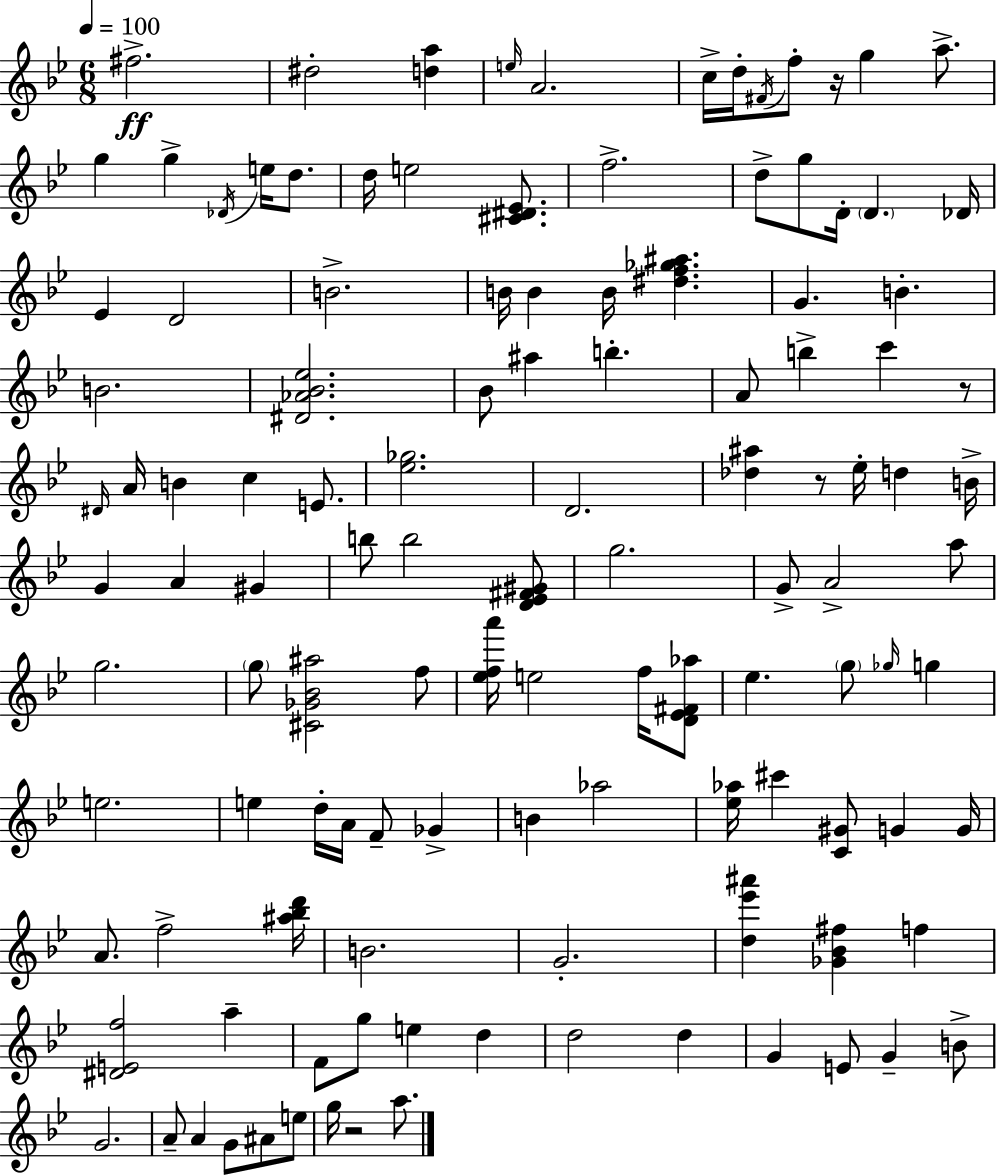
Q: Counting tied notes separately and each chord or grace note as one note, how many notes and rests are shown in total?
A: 120